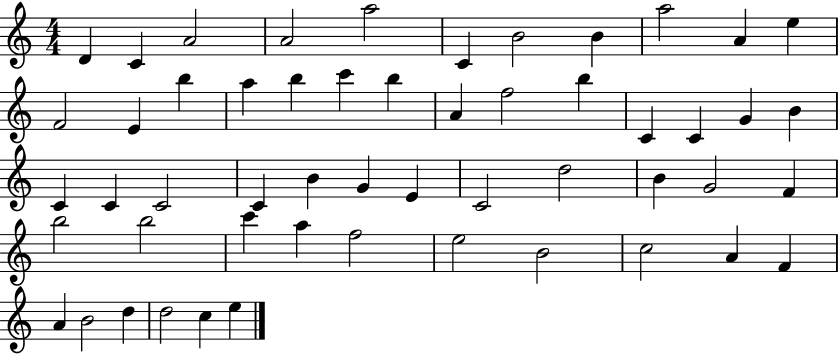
X:1
T:
M:4/4
L:1/8
K:C
D2 C2 A4 | A4 a4 | C2 B4 B2 | a4 A2 e2 |
F4 E2 b2 | a2 b2 c'2 b2 | A2 f4 b2 | C2 C2 G2 B2 |
C2 C2 C4 | C2 B2 G2 E2 | C4 d4 | B2 G4 F2 |
b4 b4 | c'2 a2 f4 | e4 B4 | c4 A2 F2 |
A2 B4 d2 | d4 c2 e2 |]